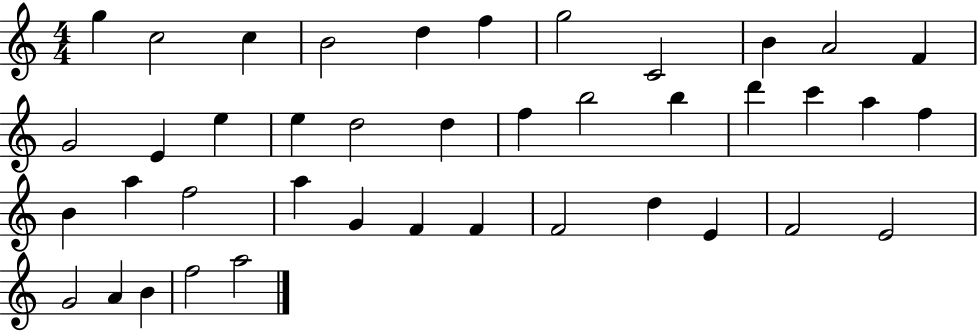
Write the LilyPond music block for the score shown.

{
  \clef treble
  \numericTimeSignature
  \time 4/4
  \key c \major
  g''4 c''2 c''4 | b'2 d''4 f''4 | g''2 c'2 | b'4 a'2 f'4 | \break g'2 e'4 e''4 | e''4 d''2 d''4 | f''4 b''2 b''4 | d'''4 c'''4 a''4 f''4 | \break b'4 a''4 f''2 | a''4 g'4 f'4 f'4 | f'2 d''4 e'4 | f'2 e'2 | \break g'2 a'4 b'4 | f''2 a''2 | \bar "|."
}